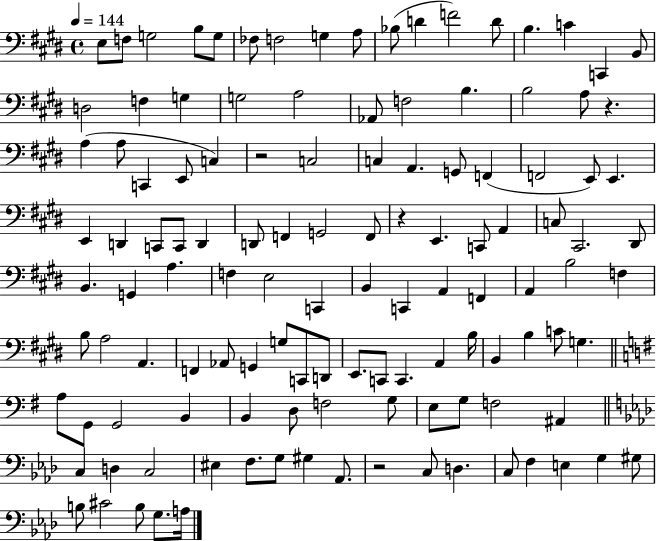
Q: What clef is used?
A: bass